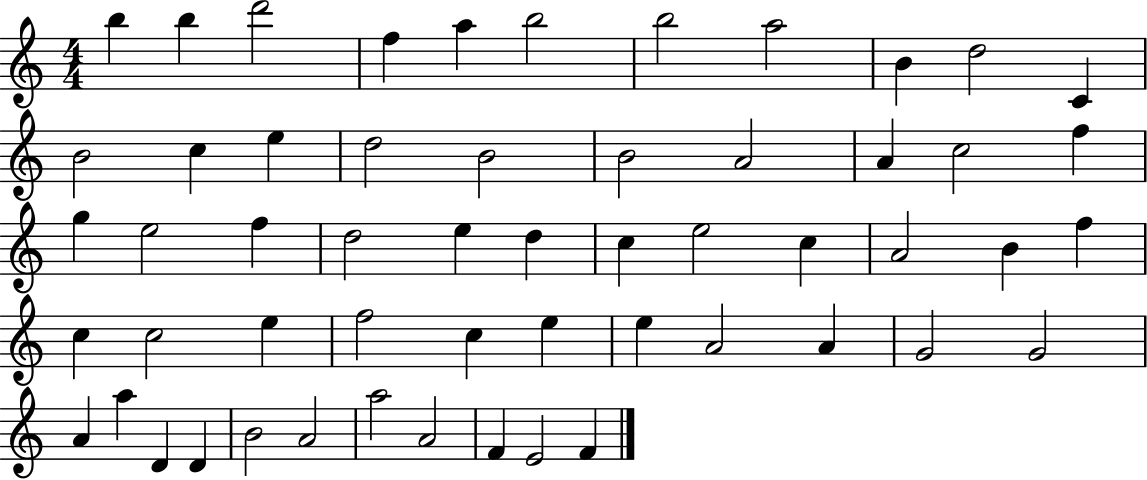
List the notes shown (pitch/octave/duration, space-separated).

B5/q B5/q D6/h F5/q A5/q B5/h B5/h A5/h B4/q D5/h C4/q B4/h C5/q E5/q D5/h B4/h B4/h A4/h A4/q C5/h F5/q G5/q E5/h F5/q D5/h E5/q D5/q C5/q E5/h C5/q A4/h B4/q F5/q C5/q C5/h E5/q F5/h C5/q E5/q E5/q A4/h A4/q G4/h G4/h A4/q A5/q D4/q D4/q B4/h A4/h A5/h A4/h F4/q E4/h F4/q